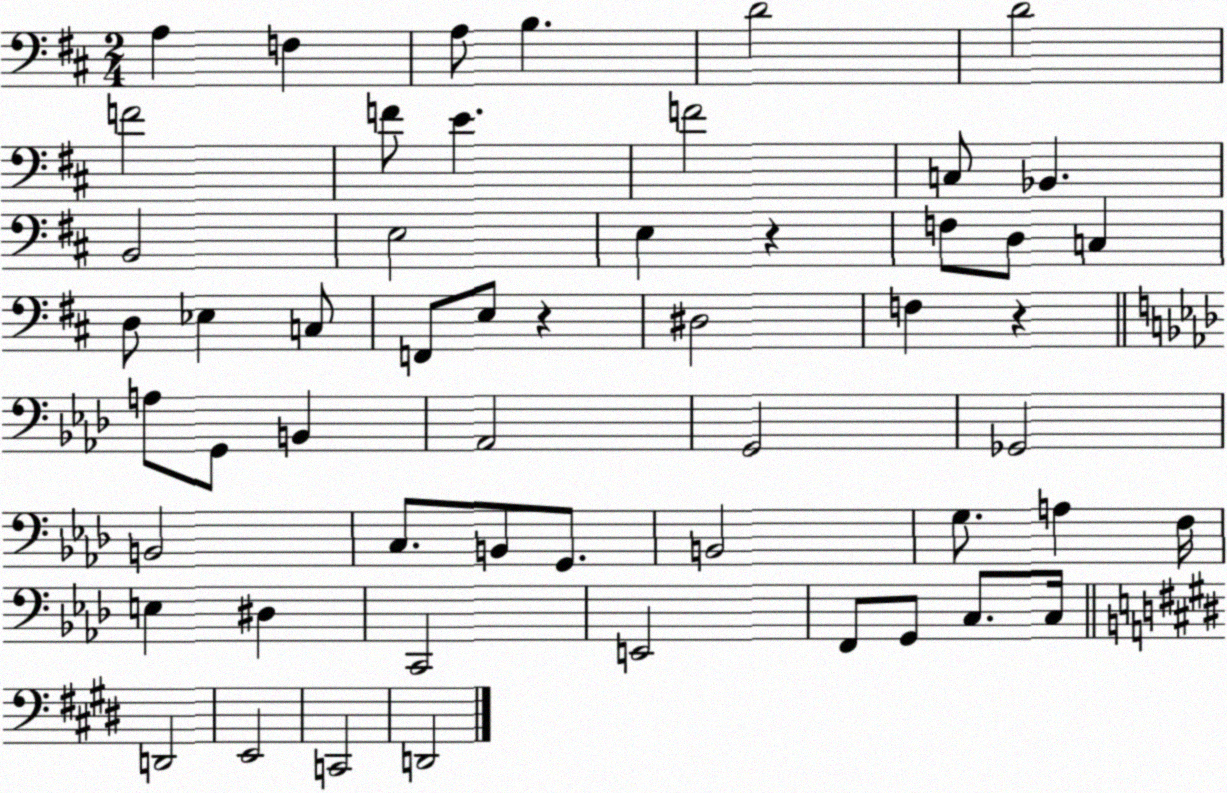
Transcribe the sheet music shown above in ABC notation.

X:1
T:
M:2/4
L:1/8
K:D clef=bass
A,2 =F,2 | A, B,3 | D4 | D4 |
=F4 | =F E3 | =F4 | =C, _B,,3 |
B,,4 | E,4 | E,2 z2 | =F, D, =C,2 |
D, _E,2 =C, | =F,, E, z2 | ^D,4 | =F,2 z2 ||
K:Fm clef=bass
=A, G,, =B,,2 | A,,4 | G,,4 | _G,,4 |
=B,,4 | C,3/2 =B,, G,,3/2 | =B,,4 | G,3/2 =A,2 F,/2 |
=E,2 ^D,2 | C,,4 | =E,,4 | F,, G,, C,3/2 C,/2 ||
K:E clef=bass
=D,,4 | E,,4 | =C,,4 | =D,,4 |]